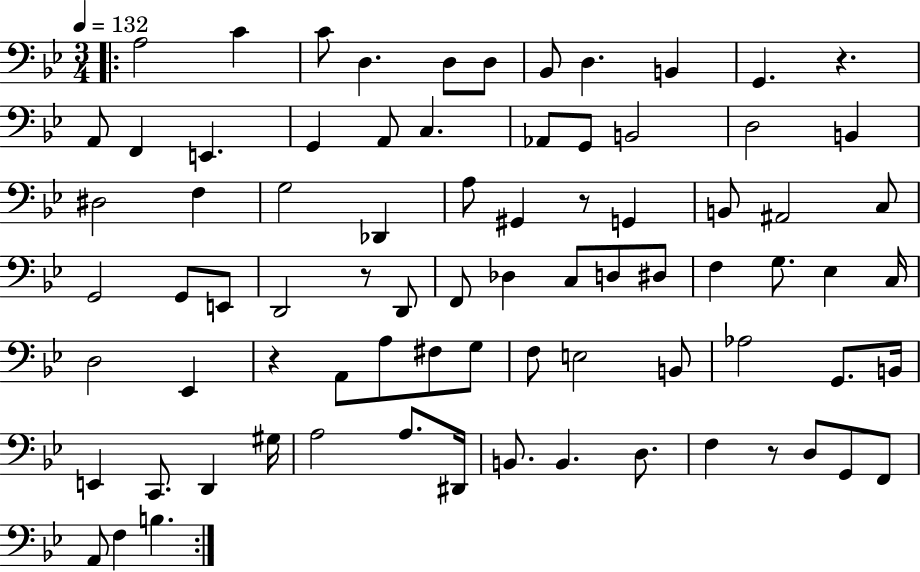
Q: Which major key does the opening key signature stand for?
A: Bb major